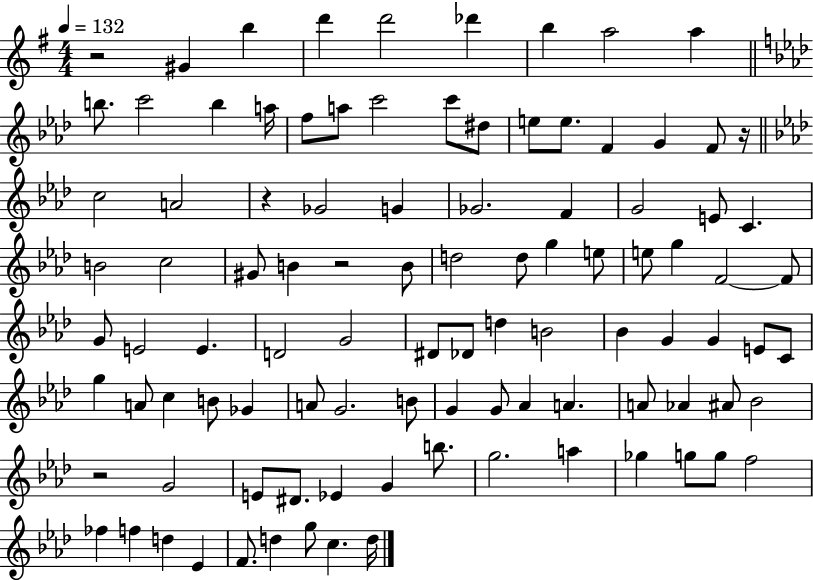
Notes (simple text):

R/h G#4/q B5/q D6/q D6/h Db6/q B5/q A5/h A5/q B5/e. C6/h B5/q A5/s F5/e A5/e C6/h C6/e D#5/e E5/e E5/e. F4/q G4/q F4/e R/s C5/h A4/h R/q Gb4/h G4/q Gb4/h. F4/q G4/h E4/e C4/q. B4/h C5/h G#4/e B4/q R/h B4/e D5/h D5/e G5/q E5/e E5/e G5/q F4/h F4/e G4/e E4/h E4/q. D4/h G4/h D#4/e Db4/e D5/q B4/h Bb4/q G4/q G4/q E4/e C4/e G5/q A4/e C5/q B4/e Gb4/q A4/e G4/h. B4/e G4/q G4/e Ab4/q A4/q. A4/e Ab4/q A#4/e Bb4/h R/h G4/h E4/e D#4/e. Eb4/q G4/q B5/e. G5/h. A5/q Gb5/q G5/e G5/e F5/h Fb5/q F5/q D5/q Eb4/q F4/e. D5/q G5/e C5/q. D5/s